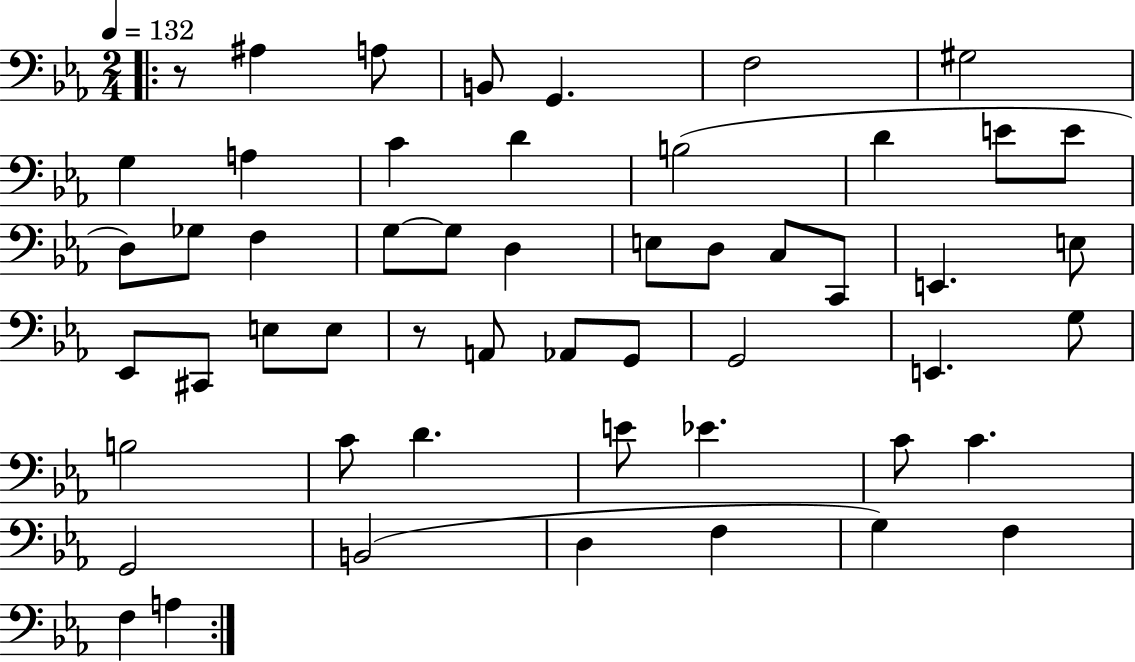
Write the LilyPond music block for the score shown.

{
  \clef bass
  \numericTimeSignature
  \time 2/4
  \key ees \major
  \tempo 4 = 132
  \repeat volta 2 { \bar ".|:" r8 ais4 a8 | b,8 g,4. | f2 | gis2 | \break g4 a4 | c'4 d'4 | b2( | d'4 e'8 e'8 | \break d8) ges8 f4 | g8~ g8 d4 | e8 d8 c8 c,8 | e,4. e8 | \break ees,8 cis,8 e8 e8 | r8 a,8 aes,8 g,8 | g,2 | e,4. g8 | \break b2 | c'8 d'4. | e'8 ees'4. | c'8 c'4. | \break g,2 | b,2( | d4 f4 | g4) f4 | \break f4 a4 | }
}